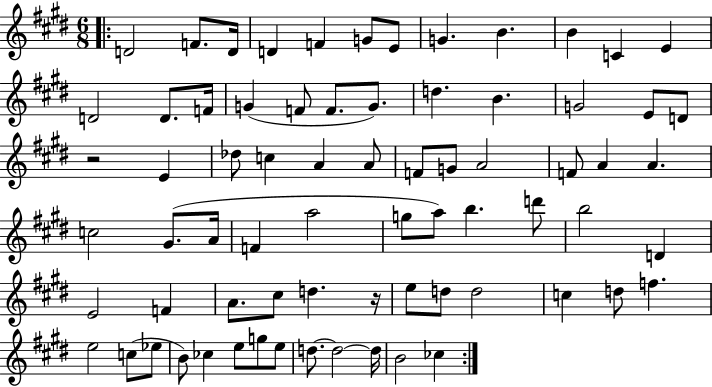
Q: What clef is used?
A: treble